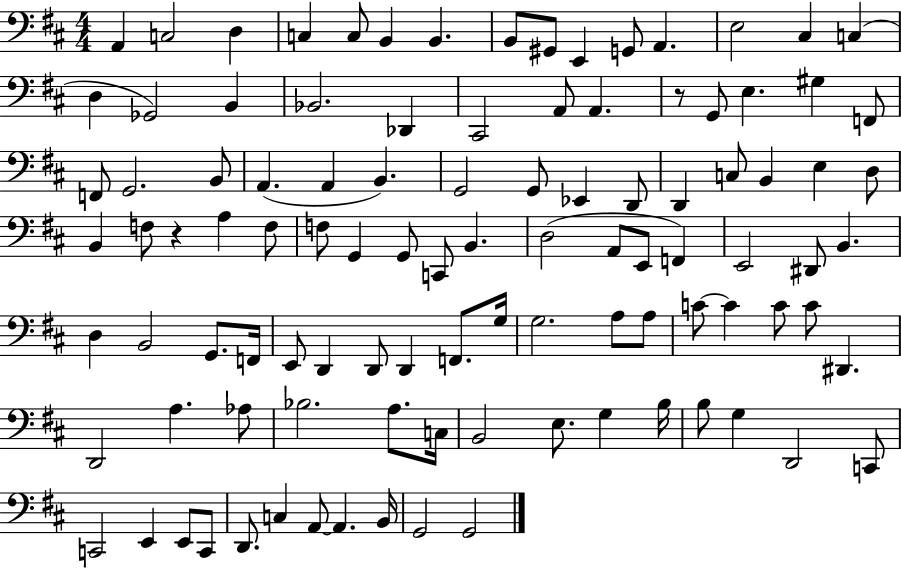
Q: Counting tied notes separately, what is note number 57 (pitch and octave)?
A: D#2